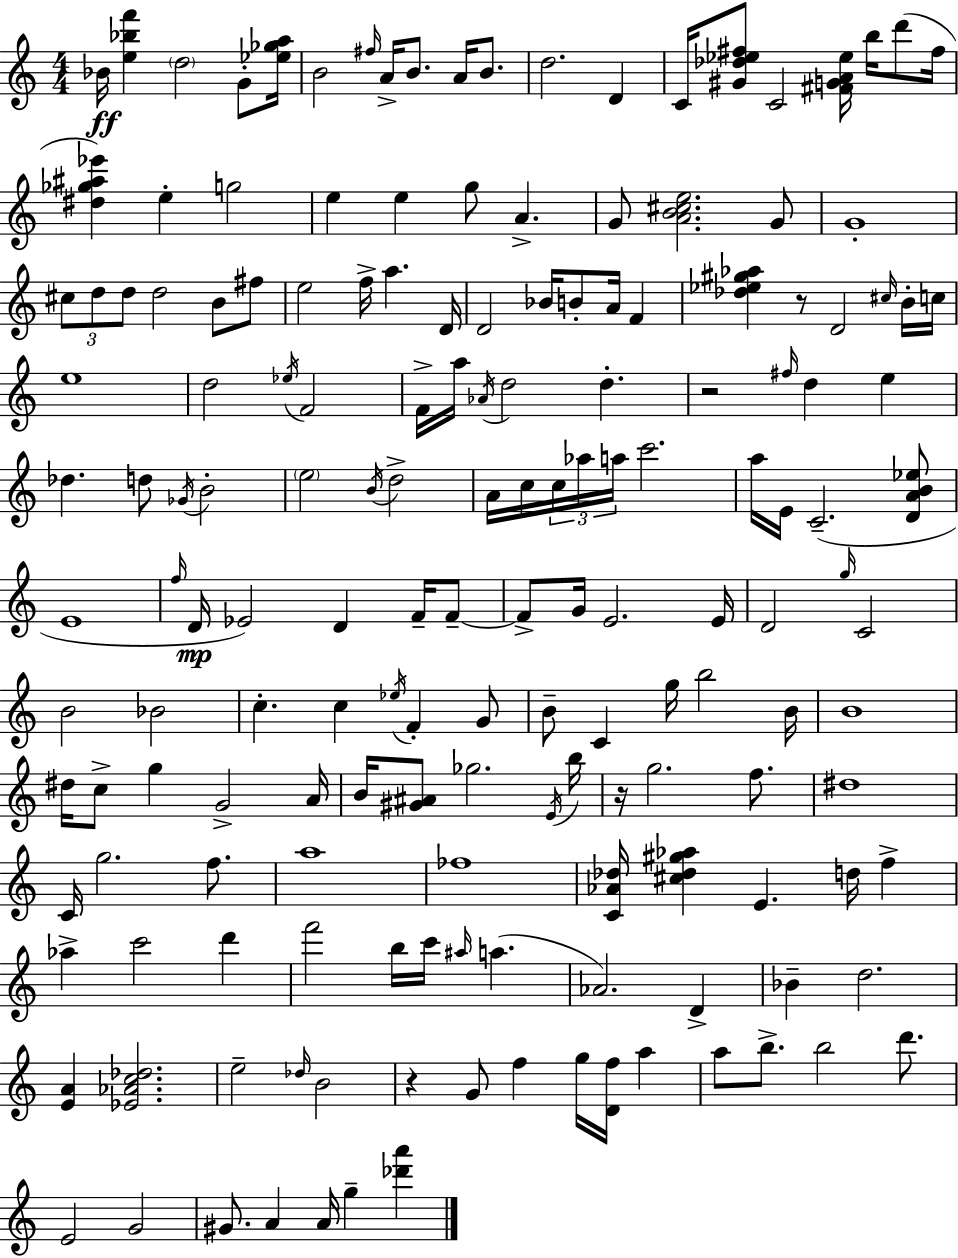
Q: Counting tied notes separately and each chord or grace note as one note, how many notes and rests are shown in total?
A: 167